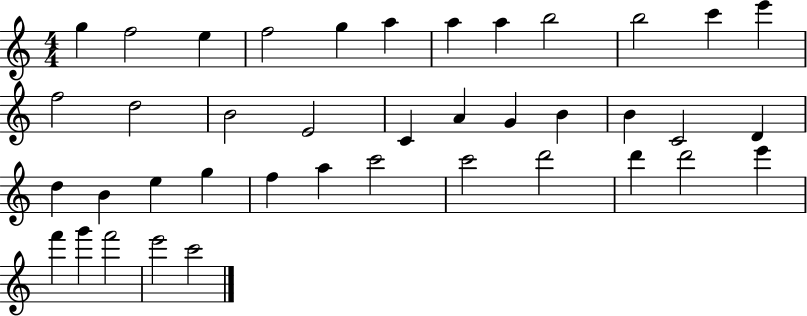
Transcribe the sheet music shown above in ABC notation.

X:1
T:
M:4/4
L:1/8
K:C
g2 f4 e2 | f4 g2 a2 | a2 a2 b4 | b4 c'2 e'2 |
f4 d4 | B4 E4 | C2 A2 G2 B2 | B2 C4 D2 |
d2 B2 e2 g2 | f2 a2 c'4 | c'4 d'4 | d'2 d'4 e'2 |
f'2 g'2 f'4 | e'4 c'4 |]